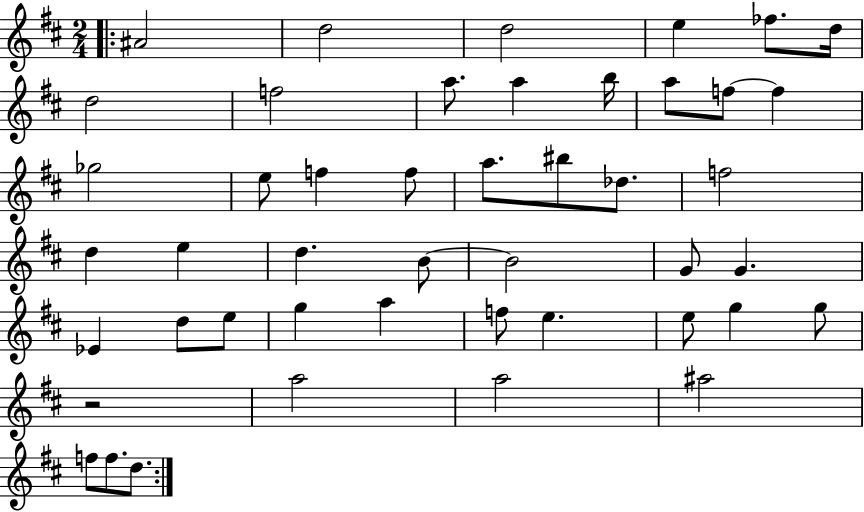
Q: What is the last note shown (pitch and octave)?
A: D5